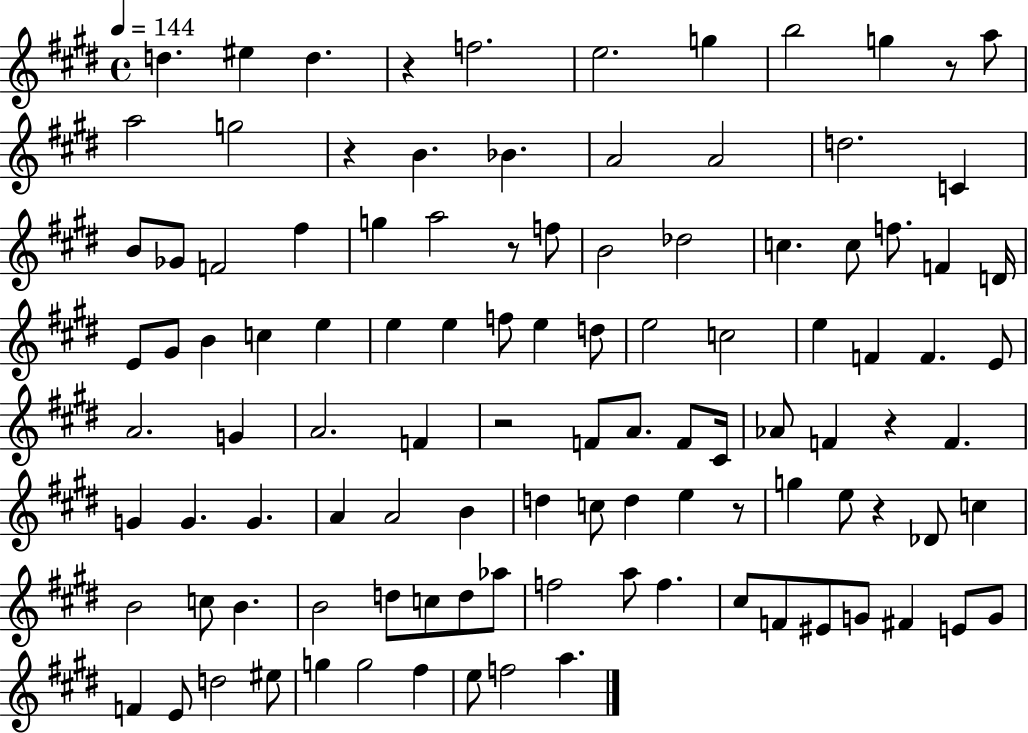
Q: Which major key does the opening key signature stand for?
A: E major